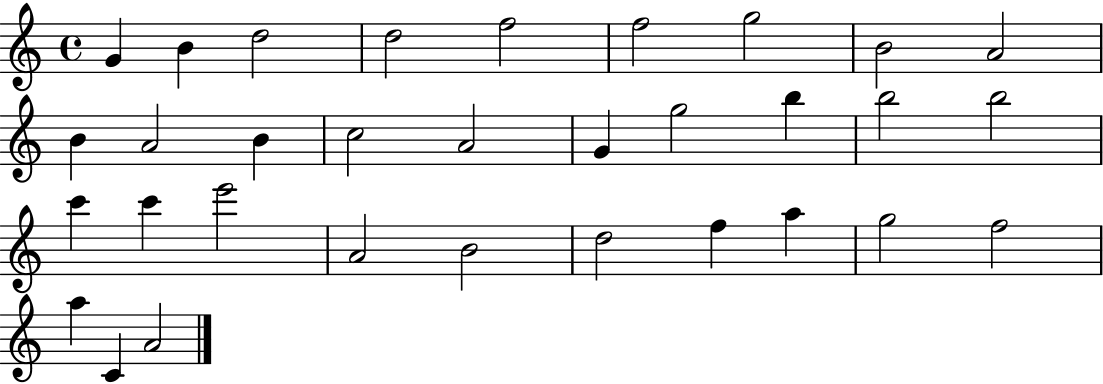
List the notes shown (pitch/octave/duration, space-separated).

G4/q B4/q D5/h D5/h F5/h F5/h G5/h B4/h A4/h B4/q A4/h B4/q C5/h A4/h G4/q G5/h B5/q B5/h B5/h C6/q C6/q E6/h A4/h B4/h D5/h F5/q A5/q G5/h F5/h A5/q C4/q A4/h